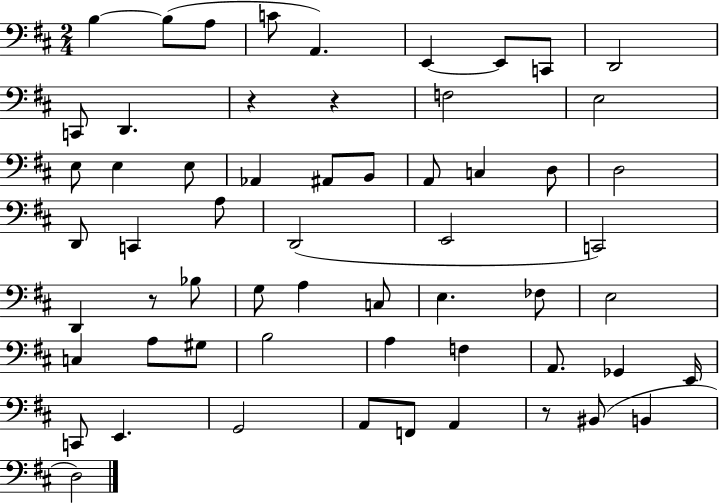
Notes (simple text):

B3/q B3/e A3/e C4/e A2/q. E2/q E2/e C2/e D2/h C2/e D2/q. R/q R/q F3/h E3/h E3/e E3/q E3/e Ab2/q A#2/e B2/e A2/e C3/q D3/e D3/h D2/e C2/q A3/e D2/h E2/h C2/h D2/q R/e Bb3/e G3/e A3/q C3/e E3/q. Fb3/e E3/h C3/q A3/e G#3/e B3/h A3/q F3/q A2/e. Gb2/q E2/s C2/e E2/q. G2/h A2/e F2/e A2/q R/e B#2/e B2/q D3/h